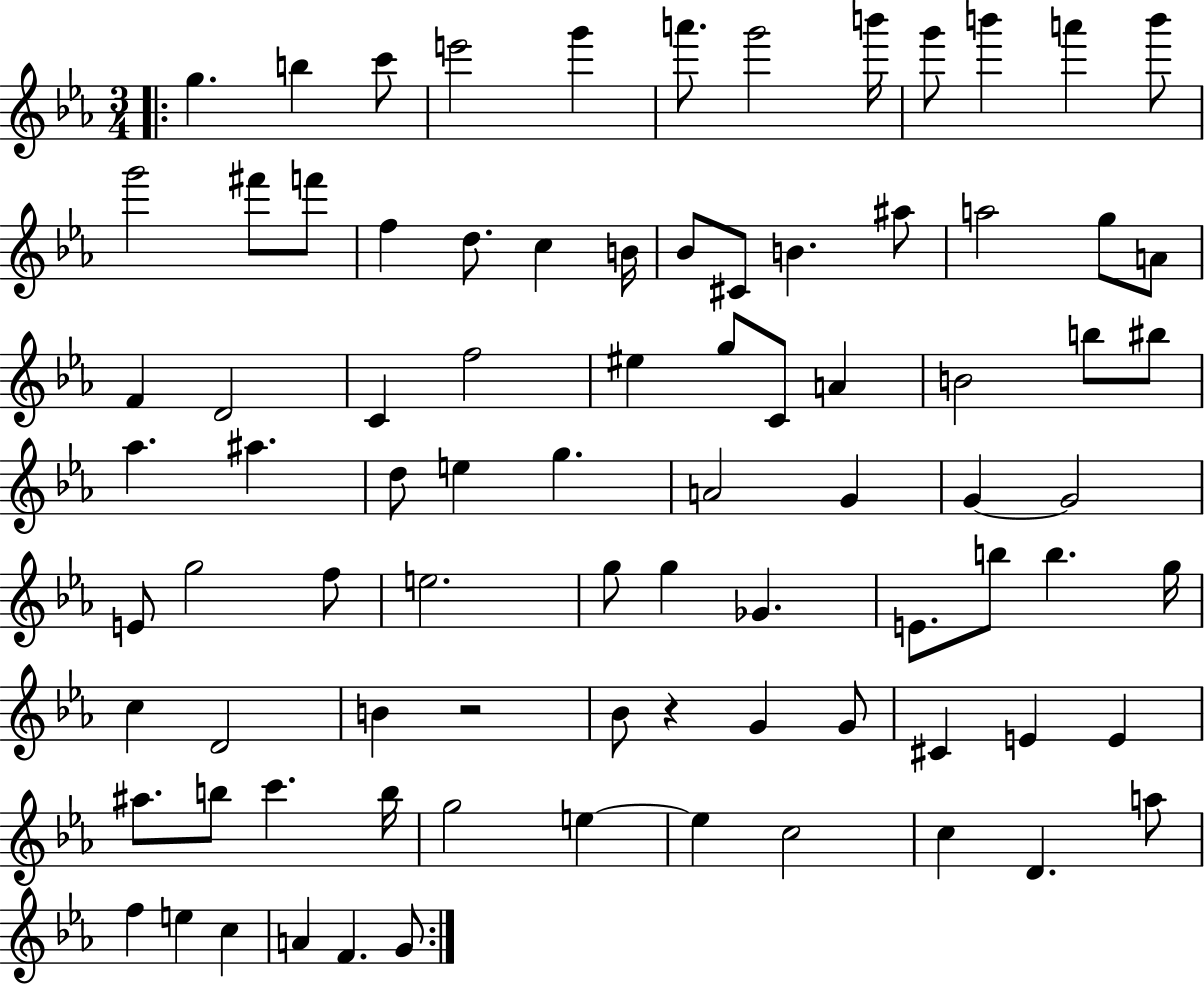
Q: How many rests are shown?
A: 2